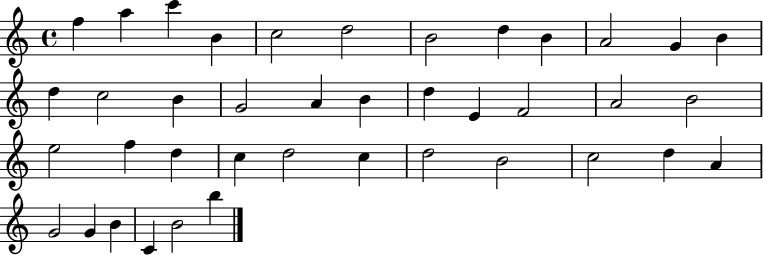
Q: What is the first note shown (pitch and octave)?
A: F5